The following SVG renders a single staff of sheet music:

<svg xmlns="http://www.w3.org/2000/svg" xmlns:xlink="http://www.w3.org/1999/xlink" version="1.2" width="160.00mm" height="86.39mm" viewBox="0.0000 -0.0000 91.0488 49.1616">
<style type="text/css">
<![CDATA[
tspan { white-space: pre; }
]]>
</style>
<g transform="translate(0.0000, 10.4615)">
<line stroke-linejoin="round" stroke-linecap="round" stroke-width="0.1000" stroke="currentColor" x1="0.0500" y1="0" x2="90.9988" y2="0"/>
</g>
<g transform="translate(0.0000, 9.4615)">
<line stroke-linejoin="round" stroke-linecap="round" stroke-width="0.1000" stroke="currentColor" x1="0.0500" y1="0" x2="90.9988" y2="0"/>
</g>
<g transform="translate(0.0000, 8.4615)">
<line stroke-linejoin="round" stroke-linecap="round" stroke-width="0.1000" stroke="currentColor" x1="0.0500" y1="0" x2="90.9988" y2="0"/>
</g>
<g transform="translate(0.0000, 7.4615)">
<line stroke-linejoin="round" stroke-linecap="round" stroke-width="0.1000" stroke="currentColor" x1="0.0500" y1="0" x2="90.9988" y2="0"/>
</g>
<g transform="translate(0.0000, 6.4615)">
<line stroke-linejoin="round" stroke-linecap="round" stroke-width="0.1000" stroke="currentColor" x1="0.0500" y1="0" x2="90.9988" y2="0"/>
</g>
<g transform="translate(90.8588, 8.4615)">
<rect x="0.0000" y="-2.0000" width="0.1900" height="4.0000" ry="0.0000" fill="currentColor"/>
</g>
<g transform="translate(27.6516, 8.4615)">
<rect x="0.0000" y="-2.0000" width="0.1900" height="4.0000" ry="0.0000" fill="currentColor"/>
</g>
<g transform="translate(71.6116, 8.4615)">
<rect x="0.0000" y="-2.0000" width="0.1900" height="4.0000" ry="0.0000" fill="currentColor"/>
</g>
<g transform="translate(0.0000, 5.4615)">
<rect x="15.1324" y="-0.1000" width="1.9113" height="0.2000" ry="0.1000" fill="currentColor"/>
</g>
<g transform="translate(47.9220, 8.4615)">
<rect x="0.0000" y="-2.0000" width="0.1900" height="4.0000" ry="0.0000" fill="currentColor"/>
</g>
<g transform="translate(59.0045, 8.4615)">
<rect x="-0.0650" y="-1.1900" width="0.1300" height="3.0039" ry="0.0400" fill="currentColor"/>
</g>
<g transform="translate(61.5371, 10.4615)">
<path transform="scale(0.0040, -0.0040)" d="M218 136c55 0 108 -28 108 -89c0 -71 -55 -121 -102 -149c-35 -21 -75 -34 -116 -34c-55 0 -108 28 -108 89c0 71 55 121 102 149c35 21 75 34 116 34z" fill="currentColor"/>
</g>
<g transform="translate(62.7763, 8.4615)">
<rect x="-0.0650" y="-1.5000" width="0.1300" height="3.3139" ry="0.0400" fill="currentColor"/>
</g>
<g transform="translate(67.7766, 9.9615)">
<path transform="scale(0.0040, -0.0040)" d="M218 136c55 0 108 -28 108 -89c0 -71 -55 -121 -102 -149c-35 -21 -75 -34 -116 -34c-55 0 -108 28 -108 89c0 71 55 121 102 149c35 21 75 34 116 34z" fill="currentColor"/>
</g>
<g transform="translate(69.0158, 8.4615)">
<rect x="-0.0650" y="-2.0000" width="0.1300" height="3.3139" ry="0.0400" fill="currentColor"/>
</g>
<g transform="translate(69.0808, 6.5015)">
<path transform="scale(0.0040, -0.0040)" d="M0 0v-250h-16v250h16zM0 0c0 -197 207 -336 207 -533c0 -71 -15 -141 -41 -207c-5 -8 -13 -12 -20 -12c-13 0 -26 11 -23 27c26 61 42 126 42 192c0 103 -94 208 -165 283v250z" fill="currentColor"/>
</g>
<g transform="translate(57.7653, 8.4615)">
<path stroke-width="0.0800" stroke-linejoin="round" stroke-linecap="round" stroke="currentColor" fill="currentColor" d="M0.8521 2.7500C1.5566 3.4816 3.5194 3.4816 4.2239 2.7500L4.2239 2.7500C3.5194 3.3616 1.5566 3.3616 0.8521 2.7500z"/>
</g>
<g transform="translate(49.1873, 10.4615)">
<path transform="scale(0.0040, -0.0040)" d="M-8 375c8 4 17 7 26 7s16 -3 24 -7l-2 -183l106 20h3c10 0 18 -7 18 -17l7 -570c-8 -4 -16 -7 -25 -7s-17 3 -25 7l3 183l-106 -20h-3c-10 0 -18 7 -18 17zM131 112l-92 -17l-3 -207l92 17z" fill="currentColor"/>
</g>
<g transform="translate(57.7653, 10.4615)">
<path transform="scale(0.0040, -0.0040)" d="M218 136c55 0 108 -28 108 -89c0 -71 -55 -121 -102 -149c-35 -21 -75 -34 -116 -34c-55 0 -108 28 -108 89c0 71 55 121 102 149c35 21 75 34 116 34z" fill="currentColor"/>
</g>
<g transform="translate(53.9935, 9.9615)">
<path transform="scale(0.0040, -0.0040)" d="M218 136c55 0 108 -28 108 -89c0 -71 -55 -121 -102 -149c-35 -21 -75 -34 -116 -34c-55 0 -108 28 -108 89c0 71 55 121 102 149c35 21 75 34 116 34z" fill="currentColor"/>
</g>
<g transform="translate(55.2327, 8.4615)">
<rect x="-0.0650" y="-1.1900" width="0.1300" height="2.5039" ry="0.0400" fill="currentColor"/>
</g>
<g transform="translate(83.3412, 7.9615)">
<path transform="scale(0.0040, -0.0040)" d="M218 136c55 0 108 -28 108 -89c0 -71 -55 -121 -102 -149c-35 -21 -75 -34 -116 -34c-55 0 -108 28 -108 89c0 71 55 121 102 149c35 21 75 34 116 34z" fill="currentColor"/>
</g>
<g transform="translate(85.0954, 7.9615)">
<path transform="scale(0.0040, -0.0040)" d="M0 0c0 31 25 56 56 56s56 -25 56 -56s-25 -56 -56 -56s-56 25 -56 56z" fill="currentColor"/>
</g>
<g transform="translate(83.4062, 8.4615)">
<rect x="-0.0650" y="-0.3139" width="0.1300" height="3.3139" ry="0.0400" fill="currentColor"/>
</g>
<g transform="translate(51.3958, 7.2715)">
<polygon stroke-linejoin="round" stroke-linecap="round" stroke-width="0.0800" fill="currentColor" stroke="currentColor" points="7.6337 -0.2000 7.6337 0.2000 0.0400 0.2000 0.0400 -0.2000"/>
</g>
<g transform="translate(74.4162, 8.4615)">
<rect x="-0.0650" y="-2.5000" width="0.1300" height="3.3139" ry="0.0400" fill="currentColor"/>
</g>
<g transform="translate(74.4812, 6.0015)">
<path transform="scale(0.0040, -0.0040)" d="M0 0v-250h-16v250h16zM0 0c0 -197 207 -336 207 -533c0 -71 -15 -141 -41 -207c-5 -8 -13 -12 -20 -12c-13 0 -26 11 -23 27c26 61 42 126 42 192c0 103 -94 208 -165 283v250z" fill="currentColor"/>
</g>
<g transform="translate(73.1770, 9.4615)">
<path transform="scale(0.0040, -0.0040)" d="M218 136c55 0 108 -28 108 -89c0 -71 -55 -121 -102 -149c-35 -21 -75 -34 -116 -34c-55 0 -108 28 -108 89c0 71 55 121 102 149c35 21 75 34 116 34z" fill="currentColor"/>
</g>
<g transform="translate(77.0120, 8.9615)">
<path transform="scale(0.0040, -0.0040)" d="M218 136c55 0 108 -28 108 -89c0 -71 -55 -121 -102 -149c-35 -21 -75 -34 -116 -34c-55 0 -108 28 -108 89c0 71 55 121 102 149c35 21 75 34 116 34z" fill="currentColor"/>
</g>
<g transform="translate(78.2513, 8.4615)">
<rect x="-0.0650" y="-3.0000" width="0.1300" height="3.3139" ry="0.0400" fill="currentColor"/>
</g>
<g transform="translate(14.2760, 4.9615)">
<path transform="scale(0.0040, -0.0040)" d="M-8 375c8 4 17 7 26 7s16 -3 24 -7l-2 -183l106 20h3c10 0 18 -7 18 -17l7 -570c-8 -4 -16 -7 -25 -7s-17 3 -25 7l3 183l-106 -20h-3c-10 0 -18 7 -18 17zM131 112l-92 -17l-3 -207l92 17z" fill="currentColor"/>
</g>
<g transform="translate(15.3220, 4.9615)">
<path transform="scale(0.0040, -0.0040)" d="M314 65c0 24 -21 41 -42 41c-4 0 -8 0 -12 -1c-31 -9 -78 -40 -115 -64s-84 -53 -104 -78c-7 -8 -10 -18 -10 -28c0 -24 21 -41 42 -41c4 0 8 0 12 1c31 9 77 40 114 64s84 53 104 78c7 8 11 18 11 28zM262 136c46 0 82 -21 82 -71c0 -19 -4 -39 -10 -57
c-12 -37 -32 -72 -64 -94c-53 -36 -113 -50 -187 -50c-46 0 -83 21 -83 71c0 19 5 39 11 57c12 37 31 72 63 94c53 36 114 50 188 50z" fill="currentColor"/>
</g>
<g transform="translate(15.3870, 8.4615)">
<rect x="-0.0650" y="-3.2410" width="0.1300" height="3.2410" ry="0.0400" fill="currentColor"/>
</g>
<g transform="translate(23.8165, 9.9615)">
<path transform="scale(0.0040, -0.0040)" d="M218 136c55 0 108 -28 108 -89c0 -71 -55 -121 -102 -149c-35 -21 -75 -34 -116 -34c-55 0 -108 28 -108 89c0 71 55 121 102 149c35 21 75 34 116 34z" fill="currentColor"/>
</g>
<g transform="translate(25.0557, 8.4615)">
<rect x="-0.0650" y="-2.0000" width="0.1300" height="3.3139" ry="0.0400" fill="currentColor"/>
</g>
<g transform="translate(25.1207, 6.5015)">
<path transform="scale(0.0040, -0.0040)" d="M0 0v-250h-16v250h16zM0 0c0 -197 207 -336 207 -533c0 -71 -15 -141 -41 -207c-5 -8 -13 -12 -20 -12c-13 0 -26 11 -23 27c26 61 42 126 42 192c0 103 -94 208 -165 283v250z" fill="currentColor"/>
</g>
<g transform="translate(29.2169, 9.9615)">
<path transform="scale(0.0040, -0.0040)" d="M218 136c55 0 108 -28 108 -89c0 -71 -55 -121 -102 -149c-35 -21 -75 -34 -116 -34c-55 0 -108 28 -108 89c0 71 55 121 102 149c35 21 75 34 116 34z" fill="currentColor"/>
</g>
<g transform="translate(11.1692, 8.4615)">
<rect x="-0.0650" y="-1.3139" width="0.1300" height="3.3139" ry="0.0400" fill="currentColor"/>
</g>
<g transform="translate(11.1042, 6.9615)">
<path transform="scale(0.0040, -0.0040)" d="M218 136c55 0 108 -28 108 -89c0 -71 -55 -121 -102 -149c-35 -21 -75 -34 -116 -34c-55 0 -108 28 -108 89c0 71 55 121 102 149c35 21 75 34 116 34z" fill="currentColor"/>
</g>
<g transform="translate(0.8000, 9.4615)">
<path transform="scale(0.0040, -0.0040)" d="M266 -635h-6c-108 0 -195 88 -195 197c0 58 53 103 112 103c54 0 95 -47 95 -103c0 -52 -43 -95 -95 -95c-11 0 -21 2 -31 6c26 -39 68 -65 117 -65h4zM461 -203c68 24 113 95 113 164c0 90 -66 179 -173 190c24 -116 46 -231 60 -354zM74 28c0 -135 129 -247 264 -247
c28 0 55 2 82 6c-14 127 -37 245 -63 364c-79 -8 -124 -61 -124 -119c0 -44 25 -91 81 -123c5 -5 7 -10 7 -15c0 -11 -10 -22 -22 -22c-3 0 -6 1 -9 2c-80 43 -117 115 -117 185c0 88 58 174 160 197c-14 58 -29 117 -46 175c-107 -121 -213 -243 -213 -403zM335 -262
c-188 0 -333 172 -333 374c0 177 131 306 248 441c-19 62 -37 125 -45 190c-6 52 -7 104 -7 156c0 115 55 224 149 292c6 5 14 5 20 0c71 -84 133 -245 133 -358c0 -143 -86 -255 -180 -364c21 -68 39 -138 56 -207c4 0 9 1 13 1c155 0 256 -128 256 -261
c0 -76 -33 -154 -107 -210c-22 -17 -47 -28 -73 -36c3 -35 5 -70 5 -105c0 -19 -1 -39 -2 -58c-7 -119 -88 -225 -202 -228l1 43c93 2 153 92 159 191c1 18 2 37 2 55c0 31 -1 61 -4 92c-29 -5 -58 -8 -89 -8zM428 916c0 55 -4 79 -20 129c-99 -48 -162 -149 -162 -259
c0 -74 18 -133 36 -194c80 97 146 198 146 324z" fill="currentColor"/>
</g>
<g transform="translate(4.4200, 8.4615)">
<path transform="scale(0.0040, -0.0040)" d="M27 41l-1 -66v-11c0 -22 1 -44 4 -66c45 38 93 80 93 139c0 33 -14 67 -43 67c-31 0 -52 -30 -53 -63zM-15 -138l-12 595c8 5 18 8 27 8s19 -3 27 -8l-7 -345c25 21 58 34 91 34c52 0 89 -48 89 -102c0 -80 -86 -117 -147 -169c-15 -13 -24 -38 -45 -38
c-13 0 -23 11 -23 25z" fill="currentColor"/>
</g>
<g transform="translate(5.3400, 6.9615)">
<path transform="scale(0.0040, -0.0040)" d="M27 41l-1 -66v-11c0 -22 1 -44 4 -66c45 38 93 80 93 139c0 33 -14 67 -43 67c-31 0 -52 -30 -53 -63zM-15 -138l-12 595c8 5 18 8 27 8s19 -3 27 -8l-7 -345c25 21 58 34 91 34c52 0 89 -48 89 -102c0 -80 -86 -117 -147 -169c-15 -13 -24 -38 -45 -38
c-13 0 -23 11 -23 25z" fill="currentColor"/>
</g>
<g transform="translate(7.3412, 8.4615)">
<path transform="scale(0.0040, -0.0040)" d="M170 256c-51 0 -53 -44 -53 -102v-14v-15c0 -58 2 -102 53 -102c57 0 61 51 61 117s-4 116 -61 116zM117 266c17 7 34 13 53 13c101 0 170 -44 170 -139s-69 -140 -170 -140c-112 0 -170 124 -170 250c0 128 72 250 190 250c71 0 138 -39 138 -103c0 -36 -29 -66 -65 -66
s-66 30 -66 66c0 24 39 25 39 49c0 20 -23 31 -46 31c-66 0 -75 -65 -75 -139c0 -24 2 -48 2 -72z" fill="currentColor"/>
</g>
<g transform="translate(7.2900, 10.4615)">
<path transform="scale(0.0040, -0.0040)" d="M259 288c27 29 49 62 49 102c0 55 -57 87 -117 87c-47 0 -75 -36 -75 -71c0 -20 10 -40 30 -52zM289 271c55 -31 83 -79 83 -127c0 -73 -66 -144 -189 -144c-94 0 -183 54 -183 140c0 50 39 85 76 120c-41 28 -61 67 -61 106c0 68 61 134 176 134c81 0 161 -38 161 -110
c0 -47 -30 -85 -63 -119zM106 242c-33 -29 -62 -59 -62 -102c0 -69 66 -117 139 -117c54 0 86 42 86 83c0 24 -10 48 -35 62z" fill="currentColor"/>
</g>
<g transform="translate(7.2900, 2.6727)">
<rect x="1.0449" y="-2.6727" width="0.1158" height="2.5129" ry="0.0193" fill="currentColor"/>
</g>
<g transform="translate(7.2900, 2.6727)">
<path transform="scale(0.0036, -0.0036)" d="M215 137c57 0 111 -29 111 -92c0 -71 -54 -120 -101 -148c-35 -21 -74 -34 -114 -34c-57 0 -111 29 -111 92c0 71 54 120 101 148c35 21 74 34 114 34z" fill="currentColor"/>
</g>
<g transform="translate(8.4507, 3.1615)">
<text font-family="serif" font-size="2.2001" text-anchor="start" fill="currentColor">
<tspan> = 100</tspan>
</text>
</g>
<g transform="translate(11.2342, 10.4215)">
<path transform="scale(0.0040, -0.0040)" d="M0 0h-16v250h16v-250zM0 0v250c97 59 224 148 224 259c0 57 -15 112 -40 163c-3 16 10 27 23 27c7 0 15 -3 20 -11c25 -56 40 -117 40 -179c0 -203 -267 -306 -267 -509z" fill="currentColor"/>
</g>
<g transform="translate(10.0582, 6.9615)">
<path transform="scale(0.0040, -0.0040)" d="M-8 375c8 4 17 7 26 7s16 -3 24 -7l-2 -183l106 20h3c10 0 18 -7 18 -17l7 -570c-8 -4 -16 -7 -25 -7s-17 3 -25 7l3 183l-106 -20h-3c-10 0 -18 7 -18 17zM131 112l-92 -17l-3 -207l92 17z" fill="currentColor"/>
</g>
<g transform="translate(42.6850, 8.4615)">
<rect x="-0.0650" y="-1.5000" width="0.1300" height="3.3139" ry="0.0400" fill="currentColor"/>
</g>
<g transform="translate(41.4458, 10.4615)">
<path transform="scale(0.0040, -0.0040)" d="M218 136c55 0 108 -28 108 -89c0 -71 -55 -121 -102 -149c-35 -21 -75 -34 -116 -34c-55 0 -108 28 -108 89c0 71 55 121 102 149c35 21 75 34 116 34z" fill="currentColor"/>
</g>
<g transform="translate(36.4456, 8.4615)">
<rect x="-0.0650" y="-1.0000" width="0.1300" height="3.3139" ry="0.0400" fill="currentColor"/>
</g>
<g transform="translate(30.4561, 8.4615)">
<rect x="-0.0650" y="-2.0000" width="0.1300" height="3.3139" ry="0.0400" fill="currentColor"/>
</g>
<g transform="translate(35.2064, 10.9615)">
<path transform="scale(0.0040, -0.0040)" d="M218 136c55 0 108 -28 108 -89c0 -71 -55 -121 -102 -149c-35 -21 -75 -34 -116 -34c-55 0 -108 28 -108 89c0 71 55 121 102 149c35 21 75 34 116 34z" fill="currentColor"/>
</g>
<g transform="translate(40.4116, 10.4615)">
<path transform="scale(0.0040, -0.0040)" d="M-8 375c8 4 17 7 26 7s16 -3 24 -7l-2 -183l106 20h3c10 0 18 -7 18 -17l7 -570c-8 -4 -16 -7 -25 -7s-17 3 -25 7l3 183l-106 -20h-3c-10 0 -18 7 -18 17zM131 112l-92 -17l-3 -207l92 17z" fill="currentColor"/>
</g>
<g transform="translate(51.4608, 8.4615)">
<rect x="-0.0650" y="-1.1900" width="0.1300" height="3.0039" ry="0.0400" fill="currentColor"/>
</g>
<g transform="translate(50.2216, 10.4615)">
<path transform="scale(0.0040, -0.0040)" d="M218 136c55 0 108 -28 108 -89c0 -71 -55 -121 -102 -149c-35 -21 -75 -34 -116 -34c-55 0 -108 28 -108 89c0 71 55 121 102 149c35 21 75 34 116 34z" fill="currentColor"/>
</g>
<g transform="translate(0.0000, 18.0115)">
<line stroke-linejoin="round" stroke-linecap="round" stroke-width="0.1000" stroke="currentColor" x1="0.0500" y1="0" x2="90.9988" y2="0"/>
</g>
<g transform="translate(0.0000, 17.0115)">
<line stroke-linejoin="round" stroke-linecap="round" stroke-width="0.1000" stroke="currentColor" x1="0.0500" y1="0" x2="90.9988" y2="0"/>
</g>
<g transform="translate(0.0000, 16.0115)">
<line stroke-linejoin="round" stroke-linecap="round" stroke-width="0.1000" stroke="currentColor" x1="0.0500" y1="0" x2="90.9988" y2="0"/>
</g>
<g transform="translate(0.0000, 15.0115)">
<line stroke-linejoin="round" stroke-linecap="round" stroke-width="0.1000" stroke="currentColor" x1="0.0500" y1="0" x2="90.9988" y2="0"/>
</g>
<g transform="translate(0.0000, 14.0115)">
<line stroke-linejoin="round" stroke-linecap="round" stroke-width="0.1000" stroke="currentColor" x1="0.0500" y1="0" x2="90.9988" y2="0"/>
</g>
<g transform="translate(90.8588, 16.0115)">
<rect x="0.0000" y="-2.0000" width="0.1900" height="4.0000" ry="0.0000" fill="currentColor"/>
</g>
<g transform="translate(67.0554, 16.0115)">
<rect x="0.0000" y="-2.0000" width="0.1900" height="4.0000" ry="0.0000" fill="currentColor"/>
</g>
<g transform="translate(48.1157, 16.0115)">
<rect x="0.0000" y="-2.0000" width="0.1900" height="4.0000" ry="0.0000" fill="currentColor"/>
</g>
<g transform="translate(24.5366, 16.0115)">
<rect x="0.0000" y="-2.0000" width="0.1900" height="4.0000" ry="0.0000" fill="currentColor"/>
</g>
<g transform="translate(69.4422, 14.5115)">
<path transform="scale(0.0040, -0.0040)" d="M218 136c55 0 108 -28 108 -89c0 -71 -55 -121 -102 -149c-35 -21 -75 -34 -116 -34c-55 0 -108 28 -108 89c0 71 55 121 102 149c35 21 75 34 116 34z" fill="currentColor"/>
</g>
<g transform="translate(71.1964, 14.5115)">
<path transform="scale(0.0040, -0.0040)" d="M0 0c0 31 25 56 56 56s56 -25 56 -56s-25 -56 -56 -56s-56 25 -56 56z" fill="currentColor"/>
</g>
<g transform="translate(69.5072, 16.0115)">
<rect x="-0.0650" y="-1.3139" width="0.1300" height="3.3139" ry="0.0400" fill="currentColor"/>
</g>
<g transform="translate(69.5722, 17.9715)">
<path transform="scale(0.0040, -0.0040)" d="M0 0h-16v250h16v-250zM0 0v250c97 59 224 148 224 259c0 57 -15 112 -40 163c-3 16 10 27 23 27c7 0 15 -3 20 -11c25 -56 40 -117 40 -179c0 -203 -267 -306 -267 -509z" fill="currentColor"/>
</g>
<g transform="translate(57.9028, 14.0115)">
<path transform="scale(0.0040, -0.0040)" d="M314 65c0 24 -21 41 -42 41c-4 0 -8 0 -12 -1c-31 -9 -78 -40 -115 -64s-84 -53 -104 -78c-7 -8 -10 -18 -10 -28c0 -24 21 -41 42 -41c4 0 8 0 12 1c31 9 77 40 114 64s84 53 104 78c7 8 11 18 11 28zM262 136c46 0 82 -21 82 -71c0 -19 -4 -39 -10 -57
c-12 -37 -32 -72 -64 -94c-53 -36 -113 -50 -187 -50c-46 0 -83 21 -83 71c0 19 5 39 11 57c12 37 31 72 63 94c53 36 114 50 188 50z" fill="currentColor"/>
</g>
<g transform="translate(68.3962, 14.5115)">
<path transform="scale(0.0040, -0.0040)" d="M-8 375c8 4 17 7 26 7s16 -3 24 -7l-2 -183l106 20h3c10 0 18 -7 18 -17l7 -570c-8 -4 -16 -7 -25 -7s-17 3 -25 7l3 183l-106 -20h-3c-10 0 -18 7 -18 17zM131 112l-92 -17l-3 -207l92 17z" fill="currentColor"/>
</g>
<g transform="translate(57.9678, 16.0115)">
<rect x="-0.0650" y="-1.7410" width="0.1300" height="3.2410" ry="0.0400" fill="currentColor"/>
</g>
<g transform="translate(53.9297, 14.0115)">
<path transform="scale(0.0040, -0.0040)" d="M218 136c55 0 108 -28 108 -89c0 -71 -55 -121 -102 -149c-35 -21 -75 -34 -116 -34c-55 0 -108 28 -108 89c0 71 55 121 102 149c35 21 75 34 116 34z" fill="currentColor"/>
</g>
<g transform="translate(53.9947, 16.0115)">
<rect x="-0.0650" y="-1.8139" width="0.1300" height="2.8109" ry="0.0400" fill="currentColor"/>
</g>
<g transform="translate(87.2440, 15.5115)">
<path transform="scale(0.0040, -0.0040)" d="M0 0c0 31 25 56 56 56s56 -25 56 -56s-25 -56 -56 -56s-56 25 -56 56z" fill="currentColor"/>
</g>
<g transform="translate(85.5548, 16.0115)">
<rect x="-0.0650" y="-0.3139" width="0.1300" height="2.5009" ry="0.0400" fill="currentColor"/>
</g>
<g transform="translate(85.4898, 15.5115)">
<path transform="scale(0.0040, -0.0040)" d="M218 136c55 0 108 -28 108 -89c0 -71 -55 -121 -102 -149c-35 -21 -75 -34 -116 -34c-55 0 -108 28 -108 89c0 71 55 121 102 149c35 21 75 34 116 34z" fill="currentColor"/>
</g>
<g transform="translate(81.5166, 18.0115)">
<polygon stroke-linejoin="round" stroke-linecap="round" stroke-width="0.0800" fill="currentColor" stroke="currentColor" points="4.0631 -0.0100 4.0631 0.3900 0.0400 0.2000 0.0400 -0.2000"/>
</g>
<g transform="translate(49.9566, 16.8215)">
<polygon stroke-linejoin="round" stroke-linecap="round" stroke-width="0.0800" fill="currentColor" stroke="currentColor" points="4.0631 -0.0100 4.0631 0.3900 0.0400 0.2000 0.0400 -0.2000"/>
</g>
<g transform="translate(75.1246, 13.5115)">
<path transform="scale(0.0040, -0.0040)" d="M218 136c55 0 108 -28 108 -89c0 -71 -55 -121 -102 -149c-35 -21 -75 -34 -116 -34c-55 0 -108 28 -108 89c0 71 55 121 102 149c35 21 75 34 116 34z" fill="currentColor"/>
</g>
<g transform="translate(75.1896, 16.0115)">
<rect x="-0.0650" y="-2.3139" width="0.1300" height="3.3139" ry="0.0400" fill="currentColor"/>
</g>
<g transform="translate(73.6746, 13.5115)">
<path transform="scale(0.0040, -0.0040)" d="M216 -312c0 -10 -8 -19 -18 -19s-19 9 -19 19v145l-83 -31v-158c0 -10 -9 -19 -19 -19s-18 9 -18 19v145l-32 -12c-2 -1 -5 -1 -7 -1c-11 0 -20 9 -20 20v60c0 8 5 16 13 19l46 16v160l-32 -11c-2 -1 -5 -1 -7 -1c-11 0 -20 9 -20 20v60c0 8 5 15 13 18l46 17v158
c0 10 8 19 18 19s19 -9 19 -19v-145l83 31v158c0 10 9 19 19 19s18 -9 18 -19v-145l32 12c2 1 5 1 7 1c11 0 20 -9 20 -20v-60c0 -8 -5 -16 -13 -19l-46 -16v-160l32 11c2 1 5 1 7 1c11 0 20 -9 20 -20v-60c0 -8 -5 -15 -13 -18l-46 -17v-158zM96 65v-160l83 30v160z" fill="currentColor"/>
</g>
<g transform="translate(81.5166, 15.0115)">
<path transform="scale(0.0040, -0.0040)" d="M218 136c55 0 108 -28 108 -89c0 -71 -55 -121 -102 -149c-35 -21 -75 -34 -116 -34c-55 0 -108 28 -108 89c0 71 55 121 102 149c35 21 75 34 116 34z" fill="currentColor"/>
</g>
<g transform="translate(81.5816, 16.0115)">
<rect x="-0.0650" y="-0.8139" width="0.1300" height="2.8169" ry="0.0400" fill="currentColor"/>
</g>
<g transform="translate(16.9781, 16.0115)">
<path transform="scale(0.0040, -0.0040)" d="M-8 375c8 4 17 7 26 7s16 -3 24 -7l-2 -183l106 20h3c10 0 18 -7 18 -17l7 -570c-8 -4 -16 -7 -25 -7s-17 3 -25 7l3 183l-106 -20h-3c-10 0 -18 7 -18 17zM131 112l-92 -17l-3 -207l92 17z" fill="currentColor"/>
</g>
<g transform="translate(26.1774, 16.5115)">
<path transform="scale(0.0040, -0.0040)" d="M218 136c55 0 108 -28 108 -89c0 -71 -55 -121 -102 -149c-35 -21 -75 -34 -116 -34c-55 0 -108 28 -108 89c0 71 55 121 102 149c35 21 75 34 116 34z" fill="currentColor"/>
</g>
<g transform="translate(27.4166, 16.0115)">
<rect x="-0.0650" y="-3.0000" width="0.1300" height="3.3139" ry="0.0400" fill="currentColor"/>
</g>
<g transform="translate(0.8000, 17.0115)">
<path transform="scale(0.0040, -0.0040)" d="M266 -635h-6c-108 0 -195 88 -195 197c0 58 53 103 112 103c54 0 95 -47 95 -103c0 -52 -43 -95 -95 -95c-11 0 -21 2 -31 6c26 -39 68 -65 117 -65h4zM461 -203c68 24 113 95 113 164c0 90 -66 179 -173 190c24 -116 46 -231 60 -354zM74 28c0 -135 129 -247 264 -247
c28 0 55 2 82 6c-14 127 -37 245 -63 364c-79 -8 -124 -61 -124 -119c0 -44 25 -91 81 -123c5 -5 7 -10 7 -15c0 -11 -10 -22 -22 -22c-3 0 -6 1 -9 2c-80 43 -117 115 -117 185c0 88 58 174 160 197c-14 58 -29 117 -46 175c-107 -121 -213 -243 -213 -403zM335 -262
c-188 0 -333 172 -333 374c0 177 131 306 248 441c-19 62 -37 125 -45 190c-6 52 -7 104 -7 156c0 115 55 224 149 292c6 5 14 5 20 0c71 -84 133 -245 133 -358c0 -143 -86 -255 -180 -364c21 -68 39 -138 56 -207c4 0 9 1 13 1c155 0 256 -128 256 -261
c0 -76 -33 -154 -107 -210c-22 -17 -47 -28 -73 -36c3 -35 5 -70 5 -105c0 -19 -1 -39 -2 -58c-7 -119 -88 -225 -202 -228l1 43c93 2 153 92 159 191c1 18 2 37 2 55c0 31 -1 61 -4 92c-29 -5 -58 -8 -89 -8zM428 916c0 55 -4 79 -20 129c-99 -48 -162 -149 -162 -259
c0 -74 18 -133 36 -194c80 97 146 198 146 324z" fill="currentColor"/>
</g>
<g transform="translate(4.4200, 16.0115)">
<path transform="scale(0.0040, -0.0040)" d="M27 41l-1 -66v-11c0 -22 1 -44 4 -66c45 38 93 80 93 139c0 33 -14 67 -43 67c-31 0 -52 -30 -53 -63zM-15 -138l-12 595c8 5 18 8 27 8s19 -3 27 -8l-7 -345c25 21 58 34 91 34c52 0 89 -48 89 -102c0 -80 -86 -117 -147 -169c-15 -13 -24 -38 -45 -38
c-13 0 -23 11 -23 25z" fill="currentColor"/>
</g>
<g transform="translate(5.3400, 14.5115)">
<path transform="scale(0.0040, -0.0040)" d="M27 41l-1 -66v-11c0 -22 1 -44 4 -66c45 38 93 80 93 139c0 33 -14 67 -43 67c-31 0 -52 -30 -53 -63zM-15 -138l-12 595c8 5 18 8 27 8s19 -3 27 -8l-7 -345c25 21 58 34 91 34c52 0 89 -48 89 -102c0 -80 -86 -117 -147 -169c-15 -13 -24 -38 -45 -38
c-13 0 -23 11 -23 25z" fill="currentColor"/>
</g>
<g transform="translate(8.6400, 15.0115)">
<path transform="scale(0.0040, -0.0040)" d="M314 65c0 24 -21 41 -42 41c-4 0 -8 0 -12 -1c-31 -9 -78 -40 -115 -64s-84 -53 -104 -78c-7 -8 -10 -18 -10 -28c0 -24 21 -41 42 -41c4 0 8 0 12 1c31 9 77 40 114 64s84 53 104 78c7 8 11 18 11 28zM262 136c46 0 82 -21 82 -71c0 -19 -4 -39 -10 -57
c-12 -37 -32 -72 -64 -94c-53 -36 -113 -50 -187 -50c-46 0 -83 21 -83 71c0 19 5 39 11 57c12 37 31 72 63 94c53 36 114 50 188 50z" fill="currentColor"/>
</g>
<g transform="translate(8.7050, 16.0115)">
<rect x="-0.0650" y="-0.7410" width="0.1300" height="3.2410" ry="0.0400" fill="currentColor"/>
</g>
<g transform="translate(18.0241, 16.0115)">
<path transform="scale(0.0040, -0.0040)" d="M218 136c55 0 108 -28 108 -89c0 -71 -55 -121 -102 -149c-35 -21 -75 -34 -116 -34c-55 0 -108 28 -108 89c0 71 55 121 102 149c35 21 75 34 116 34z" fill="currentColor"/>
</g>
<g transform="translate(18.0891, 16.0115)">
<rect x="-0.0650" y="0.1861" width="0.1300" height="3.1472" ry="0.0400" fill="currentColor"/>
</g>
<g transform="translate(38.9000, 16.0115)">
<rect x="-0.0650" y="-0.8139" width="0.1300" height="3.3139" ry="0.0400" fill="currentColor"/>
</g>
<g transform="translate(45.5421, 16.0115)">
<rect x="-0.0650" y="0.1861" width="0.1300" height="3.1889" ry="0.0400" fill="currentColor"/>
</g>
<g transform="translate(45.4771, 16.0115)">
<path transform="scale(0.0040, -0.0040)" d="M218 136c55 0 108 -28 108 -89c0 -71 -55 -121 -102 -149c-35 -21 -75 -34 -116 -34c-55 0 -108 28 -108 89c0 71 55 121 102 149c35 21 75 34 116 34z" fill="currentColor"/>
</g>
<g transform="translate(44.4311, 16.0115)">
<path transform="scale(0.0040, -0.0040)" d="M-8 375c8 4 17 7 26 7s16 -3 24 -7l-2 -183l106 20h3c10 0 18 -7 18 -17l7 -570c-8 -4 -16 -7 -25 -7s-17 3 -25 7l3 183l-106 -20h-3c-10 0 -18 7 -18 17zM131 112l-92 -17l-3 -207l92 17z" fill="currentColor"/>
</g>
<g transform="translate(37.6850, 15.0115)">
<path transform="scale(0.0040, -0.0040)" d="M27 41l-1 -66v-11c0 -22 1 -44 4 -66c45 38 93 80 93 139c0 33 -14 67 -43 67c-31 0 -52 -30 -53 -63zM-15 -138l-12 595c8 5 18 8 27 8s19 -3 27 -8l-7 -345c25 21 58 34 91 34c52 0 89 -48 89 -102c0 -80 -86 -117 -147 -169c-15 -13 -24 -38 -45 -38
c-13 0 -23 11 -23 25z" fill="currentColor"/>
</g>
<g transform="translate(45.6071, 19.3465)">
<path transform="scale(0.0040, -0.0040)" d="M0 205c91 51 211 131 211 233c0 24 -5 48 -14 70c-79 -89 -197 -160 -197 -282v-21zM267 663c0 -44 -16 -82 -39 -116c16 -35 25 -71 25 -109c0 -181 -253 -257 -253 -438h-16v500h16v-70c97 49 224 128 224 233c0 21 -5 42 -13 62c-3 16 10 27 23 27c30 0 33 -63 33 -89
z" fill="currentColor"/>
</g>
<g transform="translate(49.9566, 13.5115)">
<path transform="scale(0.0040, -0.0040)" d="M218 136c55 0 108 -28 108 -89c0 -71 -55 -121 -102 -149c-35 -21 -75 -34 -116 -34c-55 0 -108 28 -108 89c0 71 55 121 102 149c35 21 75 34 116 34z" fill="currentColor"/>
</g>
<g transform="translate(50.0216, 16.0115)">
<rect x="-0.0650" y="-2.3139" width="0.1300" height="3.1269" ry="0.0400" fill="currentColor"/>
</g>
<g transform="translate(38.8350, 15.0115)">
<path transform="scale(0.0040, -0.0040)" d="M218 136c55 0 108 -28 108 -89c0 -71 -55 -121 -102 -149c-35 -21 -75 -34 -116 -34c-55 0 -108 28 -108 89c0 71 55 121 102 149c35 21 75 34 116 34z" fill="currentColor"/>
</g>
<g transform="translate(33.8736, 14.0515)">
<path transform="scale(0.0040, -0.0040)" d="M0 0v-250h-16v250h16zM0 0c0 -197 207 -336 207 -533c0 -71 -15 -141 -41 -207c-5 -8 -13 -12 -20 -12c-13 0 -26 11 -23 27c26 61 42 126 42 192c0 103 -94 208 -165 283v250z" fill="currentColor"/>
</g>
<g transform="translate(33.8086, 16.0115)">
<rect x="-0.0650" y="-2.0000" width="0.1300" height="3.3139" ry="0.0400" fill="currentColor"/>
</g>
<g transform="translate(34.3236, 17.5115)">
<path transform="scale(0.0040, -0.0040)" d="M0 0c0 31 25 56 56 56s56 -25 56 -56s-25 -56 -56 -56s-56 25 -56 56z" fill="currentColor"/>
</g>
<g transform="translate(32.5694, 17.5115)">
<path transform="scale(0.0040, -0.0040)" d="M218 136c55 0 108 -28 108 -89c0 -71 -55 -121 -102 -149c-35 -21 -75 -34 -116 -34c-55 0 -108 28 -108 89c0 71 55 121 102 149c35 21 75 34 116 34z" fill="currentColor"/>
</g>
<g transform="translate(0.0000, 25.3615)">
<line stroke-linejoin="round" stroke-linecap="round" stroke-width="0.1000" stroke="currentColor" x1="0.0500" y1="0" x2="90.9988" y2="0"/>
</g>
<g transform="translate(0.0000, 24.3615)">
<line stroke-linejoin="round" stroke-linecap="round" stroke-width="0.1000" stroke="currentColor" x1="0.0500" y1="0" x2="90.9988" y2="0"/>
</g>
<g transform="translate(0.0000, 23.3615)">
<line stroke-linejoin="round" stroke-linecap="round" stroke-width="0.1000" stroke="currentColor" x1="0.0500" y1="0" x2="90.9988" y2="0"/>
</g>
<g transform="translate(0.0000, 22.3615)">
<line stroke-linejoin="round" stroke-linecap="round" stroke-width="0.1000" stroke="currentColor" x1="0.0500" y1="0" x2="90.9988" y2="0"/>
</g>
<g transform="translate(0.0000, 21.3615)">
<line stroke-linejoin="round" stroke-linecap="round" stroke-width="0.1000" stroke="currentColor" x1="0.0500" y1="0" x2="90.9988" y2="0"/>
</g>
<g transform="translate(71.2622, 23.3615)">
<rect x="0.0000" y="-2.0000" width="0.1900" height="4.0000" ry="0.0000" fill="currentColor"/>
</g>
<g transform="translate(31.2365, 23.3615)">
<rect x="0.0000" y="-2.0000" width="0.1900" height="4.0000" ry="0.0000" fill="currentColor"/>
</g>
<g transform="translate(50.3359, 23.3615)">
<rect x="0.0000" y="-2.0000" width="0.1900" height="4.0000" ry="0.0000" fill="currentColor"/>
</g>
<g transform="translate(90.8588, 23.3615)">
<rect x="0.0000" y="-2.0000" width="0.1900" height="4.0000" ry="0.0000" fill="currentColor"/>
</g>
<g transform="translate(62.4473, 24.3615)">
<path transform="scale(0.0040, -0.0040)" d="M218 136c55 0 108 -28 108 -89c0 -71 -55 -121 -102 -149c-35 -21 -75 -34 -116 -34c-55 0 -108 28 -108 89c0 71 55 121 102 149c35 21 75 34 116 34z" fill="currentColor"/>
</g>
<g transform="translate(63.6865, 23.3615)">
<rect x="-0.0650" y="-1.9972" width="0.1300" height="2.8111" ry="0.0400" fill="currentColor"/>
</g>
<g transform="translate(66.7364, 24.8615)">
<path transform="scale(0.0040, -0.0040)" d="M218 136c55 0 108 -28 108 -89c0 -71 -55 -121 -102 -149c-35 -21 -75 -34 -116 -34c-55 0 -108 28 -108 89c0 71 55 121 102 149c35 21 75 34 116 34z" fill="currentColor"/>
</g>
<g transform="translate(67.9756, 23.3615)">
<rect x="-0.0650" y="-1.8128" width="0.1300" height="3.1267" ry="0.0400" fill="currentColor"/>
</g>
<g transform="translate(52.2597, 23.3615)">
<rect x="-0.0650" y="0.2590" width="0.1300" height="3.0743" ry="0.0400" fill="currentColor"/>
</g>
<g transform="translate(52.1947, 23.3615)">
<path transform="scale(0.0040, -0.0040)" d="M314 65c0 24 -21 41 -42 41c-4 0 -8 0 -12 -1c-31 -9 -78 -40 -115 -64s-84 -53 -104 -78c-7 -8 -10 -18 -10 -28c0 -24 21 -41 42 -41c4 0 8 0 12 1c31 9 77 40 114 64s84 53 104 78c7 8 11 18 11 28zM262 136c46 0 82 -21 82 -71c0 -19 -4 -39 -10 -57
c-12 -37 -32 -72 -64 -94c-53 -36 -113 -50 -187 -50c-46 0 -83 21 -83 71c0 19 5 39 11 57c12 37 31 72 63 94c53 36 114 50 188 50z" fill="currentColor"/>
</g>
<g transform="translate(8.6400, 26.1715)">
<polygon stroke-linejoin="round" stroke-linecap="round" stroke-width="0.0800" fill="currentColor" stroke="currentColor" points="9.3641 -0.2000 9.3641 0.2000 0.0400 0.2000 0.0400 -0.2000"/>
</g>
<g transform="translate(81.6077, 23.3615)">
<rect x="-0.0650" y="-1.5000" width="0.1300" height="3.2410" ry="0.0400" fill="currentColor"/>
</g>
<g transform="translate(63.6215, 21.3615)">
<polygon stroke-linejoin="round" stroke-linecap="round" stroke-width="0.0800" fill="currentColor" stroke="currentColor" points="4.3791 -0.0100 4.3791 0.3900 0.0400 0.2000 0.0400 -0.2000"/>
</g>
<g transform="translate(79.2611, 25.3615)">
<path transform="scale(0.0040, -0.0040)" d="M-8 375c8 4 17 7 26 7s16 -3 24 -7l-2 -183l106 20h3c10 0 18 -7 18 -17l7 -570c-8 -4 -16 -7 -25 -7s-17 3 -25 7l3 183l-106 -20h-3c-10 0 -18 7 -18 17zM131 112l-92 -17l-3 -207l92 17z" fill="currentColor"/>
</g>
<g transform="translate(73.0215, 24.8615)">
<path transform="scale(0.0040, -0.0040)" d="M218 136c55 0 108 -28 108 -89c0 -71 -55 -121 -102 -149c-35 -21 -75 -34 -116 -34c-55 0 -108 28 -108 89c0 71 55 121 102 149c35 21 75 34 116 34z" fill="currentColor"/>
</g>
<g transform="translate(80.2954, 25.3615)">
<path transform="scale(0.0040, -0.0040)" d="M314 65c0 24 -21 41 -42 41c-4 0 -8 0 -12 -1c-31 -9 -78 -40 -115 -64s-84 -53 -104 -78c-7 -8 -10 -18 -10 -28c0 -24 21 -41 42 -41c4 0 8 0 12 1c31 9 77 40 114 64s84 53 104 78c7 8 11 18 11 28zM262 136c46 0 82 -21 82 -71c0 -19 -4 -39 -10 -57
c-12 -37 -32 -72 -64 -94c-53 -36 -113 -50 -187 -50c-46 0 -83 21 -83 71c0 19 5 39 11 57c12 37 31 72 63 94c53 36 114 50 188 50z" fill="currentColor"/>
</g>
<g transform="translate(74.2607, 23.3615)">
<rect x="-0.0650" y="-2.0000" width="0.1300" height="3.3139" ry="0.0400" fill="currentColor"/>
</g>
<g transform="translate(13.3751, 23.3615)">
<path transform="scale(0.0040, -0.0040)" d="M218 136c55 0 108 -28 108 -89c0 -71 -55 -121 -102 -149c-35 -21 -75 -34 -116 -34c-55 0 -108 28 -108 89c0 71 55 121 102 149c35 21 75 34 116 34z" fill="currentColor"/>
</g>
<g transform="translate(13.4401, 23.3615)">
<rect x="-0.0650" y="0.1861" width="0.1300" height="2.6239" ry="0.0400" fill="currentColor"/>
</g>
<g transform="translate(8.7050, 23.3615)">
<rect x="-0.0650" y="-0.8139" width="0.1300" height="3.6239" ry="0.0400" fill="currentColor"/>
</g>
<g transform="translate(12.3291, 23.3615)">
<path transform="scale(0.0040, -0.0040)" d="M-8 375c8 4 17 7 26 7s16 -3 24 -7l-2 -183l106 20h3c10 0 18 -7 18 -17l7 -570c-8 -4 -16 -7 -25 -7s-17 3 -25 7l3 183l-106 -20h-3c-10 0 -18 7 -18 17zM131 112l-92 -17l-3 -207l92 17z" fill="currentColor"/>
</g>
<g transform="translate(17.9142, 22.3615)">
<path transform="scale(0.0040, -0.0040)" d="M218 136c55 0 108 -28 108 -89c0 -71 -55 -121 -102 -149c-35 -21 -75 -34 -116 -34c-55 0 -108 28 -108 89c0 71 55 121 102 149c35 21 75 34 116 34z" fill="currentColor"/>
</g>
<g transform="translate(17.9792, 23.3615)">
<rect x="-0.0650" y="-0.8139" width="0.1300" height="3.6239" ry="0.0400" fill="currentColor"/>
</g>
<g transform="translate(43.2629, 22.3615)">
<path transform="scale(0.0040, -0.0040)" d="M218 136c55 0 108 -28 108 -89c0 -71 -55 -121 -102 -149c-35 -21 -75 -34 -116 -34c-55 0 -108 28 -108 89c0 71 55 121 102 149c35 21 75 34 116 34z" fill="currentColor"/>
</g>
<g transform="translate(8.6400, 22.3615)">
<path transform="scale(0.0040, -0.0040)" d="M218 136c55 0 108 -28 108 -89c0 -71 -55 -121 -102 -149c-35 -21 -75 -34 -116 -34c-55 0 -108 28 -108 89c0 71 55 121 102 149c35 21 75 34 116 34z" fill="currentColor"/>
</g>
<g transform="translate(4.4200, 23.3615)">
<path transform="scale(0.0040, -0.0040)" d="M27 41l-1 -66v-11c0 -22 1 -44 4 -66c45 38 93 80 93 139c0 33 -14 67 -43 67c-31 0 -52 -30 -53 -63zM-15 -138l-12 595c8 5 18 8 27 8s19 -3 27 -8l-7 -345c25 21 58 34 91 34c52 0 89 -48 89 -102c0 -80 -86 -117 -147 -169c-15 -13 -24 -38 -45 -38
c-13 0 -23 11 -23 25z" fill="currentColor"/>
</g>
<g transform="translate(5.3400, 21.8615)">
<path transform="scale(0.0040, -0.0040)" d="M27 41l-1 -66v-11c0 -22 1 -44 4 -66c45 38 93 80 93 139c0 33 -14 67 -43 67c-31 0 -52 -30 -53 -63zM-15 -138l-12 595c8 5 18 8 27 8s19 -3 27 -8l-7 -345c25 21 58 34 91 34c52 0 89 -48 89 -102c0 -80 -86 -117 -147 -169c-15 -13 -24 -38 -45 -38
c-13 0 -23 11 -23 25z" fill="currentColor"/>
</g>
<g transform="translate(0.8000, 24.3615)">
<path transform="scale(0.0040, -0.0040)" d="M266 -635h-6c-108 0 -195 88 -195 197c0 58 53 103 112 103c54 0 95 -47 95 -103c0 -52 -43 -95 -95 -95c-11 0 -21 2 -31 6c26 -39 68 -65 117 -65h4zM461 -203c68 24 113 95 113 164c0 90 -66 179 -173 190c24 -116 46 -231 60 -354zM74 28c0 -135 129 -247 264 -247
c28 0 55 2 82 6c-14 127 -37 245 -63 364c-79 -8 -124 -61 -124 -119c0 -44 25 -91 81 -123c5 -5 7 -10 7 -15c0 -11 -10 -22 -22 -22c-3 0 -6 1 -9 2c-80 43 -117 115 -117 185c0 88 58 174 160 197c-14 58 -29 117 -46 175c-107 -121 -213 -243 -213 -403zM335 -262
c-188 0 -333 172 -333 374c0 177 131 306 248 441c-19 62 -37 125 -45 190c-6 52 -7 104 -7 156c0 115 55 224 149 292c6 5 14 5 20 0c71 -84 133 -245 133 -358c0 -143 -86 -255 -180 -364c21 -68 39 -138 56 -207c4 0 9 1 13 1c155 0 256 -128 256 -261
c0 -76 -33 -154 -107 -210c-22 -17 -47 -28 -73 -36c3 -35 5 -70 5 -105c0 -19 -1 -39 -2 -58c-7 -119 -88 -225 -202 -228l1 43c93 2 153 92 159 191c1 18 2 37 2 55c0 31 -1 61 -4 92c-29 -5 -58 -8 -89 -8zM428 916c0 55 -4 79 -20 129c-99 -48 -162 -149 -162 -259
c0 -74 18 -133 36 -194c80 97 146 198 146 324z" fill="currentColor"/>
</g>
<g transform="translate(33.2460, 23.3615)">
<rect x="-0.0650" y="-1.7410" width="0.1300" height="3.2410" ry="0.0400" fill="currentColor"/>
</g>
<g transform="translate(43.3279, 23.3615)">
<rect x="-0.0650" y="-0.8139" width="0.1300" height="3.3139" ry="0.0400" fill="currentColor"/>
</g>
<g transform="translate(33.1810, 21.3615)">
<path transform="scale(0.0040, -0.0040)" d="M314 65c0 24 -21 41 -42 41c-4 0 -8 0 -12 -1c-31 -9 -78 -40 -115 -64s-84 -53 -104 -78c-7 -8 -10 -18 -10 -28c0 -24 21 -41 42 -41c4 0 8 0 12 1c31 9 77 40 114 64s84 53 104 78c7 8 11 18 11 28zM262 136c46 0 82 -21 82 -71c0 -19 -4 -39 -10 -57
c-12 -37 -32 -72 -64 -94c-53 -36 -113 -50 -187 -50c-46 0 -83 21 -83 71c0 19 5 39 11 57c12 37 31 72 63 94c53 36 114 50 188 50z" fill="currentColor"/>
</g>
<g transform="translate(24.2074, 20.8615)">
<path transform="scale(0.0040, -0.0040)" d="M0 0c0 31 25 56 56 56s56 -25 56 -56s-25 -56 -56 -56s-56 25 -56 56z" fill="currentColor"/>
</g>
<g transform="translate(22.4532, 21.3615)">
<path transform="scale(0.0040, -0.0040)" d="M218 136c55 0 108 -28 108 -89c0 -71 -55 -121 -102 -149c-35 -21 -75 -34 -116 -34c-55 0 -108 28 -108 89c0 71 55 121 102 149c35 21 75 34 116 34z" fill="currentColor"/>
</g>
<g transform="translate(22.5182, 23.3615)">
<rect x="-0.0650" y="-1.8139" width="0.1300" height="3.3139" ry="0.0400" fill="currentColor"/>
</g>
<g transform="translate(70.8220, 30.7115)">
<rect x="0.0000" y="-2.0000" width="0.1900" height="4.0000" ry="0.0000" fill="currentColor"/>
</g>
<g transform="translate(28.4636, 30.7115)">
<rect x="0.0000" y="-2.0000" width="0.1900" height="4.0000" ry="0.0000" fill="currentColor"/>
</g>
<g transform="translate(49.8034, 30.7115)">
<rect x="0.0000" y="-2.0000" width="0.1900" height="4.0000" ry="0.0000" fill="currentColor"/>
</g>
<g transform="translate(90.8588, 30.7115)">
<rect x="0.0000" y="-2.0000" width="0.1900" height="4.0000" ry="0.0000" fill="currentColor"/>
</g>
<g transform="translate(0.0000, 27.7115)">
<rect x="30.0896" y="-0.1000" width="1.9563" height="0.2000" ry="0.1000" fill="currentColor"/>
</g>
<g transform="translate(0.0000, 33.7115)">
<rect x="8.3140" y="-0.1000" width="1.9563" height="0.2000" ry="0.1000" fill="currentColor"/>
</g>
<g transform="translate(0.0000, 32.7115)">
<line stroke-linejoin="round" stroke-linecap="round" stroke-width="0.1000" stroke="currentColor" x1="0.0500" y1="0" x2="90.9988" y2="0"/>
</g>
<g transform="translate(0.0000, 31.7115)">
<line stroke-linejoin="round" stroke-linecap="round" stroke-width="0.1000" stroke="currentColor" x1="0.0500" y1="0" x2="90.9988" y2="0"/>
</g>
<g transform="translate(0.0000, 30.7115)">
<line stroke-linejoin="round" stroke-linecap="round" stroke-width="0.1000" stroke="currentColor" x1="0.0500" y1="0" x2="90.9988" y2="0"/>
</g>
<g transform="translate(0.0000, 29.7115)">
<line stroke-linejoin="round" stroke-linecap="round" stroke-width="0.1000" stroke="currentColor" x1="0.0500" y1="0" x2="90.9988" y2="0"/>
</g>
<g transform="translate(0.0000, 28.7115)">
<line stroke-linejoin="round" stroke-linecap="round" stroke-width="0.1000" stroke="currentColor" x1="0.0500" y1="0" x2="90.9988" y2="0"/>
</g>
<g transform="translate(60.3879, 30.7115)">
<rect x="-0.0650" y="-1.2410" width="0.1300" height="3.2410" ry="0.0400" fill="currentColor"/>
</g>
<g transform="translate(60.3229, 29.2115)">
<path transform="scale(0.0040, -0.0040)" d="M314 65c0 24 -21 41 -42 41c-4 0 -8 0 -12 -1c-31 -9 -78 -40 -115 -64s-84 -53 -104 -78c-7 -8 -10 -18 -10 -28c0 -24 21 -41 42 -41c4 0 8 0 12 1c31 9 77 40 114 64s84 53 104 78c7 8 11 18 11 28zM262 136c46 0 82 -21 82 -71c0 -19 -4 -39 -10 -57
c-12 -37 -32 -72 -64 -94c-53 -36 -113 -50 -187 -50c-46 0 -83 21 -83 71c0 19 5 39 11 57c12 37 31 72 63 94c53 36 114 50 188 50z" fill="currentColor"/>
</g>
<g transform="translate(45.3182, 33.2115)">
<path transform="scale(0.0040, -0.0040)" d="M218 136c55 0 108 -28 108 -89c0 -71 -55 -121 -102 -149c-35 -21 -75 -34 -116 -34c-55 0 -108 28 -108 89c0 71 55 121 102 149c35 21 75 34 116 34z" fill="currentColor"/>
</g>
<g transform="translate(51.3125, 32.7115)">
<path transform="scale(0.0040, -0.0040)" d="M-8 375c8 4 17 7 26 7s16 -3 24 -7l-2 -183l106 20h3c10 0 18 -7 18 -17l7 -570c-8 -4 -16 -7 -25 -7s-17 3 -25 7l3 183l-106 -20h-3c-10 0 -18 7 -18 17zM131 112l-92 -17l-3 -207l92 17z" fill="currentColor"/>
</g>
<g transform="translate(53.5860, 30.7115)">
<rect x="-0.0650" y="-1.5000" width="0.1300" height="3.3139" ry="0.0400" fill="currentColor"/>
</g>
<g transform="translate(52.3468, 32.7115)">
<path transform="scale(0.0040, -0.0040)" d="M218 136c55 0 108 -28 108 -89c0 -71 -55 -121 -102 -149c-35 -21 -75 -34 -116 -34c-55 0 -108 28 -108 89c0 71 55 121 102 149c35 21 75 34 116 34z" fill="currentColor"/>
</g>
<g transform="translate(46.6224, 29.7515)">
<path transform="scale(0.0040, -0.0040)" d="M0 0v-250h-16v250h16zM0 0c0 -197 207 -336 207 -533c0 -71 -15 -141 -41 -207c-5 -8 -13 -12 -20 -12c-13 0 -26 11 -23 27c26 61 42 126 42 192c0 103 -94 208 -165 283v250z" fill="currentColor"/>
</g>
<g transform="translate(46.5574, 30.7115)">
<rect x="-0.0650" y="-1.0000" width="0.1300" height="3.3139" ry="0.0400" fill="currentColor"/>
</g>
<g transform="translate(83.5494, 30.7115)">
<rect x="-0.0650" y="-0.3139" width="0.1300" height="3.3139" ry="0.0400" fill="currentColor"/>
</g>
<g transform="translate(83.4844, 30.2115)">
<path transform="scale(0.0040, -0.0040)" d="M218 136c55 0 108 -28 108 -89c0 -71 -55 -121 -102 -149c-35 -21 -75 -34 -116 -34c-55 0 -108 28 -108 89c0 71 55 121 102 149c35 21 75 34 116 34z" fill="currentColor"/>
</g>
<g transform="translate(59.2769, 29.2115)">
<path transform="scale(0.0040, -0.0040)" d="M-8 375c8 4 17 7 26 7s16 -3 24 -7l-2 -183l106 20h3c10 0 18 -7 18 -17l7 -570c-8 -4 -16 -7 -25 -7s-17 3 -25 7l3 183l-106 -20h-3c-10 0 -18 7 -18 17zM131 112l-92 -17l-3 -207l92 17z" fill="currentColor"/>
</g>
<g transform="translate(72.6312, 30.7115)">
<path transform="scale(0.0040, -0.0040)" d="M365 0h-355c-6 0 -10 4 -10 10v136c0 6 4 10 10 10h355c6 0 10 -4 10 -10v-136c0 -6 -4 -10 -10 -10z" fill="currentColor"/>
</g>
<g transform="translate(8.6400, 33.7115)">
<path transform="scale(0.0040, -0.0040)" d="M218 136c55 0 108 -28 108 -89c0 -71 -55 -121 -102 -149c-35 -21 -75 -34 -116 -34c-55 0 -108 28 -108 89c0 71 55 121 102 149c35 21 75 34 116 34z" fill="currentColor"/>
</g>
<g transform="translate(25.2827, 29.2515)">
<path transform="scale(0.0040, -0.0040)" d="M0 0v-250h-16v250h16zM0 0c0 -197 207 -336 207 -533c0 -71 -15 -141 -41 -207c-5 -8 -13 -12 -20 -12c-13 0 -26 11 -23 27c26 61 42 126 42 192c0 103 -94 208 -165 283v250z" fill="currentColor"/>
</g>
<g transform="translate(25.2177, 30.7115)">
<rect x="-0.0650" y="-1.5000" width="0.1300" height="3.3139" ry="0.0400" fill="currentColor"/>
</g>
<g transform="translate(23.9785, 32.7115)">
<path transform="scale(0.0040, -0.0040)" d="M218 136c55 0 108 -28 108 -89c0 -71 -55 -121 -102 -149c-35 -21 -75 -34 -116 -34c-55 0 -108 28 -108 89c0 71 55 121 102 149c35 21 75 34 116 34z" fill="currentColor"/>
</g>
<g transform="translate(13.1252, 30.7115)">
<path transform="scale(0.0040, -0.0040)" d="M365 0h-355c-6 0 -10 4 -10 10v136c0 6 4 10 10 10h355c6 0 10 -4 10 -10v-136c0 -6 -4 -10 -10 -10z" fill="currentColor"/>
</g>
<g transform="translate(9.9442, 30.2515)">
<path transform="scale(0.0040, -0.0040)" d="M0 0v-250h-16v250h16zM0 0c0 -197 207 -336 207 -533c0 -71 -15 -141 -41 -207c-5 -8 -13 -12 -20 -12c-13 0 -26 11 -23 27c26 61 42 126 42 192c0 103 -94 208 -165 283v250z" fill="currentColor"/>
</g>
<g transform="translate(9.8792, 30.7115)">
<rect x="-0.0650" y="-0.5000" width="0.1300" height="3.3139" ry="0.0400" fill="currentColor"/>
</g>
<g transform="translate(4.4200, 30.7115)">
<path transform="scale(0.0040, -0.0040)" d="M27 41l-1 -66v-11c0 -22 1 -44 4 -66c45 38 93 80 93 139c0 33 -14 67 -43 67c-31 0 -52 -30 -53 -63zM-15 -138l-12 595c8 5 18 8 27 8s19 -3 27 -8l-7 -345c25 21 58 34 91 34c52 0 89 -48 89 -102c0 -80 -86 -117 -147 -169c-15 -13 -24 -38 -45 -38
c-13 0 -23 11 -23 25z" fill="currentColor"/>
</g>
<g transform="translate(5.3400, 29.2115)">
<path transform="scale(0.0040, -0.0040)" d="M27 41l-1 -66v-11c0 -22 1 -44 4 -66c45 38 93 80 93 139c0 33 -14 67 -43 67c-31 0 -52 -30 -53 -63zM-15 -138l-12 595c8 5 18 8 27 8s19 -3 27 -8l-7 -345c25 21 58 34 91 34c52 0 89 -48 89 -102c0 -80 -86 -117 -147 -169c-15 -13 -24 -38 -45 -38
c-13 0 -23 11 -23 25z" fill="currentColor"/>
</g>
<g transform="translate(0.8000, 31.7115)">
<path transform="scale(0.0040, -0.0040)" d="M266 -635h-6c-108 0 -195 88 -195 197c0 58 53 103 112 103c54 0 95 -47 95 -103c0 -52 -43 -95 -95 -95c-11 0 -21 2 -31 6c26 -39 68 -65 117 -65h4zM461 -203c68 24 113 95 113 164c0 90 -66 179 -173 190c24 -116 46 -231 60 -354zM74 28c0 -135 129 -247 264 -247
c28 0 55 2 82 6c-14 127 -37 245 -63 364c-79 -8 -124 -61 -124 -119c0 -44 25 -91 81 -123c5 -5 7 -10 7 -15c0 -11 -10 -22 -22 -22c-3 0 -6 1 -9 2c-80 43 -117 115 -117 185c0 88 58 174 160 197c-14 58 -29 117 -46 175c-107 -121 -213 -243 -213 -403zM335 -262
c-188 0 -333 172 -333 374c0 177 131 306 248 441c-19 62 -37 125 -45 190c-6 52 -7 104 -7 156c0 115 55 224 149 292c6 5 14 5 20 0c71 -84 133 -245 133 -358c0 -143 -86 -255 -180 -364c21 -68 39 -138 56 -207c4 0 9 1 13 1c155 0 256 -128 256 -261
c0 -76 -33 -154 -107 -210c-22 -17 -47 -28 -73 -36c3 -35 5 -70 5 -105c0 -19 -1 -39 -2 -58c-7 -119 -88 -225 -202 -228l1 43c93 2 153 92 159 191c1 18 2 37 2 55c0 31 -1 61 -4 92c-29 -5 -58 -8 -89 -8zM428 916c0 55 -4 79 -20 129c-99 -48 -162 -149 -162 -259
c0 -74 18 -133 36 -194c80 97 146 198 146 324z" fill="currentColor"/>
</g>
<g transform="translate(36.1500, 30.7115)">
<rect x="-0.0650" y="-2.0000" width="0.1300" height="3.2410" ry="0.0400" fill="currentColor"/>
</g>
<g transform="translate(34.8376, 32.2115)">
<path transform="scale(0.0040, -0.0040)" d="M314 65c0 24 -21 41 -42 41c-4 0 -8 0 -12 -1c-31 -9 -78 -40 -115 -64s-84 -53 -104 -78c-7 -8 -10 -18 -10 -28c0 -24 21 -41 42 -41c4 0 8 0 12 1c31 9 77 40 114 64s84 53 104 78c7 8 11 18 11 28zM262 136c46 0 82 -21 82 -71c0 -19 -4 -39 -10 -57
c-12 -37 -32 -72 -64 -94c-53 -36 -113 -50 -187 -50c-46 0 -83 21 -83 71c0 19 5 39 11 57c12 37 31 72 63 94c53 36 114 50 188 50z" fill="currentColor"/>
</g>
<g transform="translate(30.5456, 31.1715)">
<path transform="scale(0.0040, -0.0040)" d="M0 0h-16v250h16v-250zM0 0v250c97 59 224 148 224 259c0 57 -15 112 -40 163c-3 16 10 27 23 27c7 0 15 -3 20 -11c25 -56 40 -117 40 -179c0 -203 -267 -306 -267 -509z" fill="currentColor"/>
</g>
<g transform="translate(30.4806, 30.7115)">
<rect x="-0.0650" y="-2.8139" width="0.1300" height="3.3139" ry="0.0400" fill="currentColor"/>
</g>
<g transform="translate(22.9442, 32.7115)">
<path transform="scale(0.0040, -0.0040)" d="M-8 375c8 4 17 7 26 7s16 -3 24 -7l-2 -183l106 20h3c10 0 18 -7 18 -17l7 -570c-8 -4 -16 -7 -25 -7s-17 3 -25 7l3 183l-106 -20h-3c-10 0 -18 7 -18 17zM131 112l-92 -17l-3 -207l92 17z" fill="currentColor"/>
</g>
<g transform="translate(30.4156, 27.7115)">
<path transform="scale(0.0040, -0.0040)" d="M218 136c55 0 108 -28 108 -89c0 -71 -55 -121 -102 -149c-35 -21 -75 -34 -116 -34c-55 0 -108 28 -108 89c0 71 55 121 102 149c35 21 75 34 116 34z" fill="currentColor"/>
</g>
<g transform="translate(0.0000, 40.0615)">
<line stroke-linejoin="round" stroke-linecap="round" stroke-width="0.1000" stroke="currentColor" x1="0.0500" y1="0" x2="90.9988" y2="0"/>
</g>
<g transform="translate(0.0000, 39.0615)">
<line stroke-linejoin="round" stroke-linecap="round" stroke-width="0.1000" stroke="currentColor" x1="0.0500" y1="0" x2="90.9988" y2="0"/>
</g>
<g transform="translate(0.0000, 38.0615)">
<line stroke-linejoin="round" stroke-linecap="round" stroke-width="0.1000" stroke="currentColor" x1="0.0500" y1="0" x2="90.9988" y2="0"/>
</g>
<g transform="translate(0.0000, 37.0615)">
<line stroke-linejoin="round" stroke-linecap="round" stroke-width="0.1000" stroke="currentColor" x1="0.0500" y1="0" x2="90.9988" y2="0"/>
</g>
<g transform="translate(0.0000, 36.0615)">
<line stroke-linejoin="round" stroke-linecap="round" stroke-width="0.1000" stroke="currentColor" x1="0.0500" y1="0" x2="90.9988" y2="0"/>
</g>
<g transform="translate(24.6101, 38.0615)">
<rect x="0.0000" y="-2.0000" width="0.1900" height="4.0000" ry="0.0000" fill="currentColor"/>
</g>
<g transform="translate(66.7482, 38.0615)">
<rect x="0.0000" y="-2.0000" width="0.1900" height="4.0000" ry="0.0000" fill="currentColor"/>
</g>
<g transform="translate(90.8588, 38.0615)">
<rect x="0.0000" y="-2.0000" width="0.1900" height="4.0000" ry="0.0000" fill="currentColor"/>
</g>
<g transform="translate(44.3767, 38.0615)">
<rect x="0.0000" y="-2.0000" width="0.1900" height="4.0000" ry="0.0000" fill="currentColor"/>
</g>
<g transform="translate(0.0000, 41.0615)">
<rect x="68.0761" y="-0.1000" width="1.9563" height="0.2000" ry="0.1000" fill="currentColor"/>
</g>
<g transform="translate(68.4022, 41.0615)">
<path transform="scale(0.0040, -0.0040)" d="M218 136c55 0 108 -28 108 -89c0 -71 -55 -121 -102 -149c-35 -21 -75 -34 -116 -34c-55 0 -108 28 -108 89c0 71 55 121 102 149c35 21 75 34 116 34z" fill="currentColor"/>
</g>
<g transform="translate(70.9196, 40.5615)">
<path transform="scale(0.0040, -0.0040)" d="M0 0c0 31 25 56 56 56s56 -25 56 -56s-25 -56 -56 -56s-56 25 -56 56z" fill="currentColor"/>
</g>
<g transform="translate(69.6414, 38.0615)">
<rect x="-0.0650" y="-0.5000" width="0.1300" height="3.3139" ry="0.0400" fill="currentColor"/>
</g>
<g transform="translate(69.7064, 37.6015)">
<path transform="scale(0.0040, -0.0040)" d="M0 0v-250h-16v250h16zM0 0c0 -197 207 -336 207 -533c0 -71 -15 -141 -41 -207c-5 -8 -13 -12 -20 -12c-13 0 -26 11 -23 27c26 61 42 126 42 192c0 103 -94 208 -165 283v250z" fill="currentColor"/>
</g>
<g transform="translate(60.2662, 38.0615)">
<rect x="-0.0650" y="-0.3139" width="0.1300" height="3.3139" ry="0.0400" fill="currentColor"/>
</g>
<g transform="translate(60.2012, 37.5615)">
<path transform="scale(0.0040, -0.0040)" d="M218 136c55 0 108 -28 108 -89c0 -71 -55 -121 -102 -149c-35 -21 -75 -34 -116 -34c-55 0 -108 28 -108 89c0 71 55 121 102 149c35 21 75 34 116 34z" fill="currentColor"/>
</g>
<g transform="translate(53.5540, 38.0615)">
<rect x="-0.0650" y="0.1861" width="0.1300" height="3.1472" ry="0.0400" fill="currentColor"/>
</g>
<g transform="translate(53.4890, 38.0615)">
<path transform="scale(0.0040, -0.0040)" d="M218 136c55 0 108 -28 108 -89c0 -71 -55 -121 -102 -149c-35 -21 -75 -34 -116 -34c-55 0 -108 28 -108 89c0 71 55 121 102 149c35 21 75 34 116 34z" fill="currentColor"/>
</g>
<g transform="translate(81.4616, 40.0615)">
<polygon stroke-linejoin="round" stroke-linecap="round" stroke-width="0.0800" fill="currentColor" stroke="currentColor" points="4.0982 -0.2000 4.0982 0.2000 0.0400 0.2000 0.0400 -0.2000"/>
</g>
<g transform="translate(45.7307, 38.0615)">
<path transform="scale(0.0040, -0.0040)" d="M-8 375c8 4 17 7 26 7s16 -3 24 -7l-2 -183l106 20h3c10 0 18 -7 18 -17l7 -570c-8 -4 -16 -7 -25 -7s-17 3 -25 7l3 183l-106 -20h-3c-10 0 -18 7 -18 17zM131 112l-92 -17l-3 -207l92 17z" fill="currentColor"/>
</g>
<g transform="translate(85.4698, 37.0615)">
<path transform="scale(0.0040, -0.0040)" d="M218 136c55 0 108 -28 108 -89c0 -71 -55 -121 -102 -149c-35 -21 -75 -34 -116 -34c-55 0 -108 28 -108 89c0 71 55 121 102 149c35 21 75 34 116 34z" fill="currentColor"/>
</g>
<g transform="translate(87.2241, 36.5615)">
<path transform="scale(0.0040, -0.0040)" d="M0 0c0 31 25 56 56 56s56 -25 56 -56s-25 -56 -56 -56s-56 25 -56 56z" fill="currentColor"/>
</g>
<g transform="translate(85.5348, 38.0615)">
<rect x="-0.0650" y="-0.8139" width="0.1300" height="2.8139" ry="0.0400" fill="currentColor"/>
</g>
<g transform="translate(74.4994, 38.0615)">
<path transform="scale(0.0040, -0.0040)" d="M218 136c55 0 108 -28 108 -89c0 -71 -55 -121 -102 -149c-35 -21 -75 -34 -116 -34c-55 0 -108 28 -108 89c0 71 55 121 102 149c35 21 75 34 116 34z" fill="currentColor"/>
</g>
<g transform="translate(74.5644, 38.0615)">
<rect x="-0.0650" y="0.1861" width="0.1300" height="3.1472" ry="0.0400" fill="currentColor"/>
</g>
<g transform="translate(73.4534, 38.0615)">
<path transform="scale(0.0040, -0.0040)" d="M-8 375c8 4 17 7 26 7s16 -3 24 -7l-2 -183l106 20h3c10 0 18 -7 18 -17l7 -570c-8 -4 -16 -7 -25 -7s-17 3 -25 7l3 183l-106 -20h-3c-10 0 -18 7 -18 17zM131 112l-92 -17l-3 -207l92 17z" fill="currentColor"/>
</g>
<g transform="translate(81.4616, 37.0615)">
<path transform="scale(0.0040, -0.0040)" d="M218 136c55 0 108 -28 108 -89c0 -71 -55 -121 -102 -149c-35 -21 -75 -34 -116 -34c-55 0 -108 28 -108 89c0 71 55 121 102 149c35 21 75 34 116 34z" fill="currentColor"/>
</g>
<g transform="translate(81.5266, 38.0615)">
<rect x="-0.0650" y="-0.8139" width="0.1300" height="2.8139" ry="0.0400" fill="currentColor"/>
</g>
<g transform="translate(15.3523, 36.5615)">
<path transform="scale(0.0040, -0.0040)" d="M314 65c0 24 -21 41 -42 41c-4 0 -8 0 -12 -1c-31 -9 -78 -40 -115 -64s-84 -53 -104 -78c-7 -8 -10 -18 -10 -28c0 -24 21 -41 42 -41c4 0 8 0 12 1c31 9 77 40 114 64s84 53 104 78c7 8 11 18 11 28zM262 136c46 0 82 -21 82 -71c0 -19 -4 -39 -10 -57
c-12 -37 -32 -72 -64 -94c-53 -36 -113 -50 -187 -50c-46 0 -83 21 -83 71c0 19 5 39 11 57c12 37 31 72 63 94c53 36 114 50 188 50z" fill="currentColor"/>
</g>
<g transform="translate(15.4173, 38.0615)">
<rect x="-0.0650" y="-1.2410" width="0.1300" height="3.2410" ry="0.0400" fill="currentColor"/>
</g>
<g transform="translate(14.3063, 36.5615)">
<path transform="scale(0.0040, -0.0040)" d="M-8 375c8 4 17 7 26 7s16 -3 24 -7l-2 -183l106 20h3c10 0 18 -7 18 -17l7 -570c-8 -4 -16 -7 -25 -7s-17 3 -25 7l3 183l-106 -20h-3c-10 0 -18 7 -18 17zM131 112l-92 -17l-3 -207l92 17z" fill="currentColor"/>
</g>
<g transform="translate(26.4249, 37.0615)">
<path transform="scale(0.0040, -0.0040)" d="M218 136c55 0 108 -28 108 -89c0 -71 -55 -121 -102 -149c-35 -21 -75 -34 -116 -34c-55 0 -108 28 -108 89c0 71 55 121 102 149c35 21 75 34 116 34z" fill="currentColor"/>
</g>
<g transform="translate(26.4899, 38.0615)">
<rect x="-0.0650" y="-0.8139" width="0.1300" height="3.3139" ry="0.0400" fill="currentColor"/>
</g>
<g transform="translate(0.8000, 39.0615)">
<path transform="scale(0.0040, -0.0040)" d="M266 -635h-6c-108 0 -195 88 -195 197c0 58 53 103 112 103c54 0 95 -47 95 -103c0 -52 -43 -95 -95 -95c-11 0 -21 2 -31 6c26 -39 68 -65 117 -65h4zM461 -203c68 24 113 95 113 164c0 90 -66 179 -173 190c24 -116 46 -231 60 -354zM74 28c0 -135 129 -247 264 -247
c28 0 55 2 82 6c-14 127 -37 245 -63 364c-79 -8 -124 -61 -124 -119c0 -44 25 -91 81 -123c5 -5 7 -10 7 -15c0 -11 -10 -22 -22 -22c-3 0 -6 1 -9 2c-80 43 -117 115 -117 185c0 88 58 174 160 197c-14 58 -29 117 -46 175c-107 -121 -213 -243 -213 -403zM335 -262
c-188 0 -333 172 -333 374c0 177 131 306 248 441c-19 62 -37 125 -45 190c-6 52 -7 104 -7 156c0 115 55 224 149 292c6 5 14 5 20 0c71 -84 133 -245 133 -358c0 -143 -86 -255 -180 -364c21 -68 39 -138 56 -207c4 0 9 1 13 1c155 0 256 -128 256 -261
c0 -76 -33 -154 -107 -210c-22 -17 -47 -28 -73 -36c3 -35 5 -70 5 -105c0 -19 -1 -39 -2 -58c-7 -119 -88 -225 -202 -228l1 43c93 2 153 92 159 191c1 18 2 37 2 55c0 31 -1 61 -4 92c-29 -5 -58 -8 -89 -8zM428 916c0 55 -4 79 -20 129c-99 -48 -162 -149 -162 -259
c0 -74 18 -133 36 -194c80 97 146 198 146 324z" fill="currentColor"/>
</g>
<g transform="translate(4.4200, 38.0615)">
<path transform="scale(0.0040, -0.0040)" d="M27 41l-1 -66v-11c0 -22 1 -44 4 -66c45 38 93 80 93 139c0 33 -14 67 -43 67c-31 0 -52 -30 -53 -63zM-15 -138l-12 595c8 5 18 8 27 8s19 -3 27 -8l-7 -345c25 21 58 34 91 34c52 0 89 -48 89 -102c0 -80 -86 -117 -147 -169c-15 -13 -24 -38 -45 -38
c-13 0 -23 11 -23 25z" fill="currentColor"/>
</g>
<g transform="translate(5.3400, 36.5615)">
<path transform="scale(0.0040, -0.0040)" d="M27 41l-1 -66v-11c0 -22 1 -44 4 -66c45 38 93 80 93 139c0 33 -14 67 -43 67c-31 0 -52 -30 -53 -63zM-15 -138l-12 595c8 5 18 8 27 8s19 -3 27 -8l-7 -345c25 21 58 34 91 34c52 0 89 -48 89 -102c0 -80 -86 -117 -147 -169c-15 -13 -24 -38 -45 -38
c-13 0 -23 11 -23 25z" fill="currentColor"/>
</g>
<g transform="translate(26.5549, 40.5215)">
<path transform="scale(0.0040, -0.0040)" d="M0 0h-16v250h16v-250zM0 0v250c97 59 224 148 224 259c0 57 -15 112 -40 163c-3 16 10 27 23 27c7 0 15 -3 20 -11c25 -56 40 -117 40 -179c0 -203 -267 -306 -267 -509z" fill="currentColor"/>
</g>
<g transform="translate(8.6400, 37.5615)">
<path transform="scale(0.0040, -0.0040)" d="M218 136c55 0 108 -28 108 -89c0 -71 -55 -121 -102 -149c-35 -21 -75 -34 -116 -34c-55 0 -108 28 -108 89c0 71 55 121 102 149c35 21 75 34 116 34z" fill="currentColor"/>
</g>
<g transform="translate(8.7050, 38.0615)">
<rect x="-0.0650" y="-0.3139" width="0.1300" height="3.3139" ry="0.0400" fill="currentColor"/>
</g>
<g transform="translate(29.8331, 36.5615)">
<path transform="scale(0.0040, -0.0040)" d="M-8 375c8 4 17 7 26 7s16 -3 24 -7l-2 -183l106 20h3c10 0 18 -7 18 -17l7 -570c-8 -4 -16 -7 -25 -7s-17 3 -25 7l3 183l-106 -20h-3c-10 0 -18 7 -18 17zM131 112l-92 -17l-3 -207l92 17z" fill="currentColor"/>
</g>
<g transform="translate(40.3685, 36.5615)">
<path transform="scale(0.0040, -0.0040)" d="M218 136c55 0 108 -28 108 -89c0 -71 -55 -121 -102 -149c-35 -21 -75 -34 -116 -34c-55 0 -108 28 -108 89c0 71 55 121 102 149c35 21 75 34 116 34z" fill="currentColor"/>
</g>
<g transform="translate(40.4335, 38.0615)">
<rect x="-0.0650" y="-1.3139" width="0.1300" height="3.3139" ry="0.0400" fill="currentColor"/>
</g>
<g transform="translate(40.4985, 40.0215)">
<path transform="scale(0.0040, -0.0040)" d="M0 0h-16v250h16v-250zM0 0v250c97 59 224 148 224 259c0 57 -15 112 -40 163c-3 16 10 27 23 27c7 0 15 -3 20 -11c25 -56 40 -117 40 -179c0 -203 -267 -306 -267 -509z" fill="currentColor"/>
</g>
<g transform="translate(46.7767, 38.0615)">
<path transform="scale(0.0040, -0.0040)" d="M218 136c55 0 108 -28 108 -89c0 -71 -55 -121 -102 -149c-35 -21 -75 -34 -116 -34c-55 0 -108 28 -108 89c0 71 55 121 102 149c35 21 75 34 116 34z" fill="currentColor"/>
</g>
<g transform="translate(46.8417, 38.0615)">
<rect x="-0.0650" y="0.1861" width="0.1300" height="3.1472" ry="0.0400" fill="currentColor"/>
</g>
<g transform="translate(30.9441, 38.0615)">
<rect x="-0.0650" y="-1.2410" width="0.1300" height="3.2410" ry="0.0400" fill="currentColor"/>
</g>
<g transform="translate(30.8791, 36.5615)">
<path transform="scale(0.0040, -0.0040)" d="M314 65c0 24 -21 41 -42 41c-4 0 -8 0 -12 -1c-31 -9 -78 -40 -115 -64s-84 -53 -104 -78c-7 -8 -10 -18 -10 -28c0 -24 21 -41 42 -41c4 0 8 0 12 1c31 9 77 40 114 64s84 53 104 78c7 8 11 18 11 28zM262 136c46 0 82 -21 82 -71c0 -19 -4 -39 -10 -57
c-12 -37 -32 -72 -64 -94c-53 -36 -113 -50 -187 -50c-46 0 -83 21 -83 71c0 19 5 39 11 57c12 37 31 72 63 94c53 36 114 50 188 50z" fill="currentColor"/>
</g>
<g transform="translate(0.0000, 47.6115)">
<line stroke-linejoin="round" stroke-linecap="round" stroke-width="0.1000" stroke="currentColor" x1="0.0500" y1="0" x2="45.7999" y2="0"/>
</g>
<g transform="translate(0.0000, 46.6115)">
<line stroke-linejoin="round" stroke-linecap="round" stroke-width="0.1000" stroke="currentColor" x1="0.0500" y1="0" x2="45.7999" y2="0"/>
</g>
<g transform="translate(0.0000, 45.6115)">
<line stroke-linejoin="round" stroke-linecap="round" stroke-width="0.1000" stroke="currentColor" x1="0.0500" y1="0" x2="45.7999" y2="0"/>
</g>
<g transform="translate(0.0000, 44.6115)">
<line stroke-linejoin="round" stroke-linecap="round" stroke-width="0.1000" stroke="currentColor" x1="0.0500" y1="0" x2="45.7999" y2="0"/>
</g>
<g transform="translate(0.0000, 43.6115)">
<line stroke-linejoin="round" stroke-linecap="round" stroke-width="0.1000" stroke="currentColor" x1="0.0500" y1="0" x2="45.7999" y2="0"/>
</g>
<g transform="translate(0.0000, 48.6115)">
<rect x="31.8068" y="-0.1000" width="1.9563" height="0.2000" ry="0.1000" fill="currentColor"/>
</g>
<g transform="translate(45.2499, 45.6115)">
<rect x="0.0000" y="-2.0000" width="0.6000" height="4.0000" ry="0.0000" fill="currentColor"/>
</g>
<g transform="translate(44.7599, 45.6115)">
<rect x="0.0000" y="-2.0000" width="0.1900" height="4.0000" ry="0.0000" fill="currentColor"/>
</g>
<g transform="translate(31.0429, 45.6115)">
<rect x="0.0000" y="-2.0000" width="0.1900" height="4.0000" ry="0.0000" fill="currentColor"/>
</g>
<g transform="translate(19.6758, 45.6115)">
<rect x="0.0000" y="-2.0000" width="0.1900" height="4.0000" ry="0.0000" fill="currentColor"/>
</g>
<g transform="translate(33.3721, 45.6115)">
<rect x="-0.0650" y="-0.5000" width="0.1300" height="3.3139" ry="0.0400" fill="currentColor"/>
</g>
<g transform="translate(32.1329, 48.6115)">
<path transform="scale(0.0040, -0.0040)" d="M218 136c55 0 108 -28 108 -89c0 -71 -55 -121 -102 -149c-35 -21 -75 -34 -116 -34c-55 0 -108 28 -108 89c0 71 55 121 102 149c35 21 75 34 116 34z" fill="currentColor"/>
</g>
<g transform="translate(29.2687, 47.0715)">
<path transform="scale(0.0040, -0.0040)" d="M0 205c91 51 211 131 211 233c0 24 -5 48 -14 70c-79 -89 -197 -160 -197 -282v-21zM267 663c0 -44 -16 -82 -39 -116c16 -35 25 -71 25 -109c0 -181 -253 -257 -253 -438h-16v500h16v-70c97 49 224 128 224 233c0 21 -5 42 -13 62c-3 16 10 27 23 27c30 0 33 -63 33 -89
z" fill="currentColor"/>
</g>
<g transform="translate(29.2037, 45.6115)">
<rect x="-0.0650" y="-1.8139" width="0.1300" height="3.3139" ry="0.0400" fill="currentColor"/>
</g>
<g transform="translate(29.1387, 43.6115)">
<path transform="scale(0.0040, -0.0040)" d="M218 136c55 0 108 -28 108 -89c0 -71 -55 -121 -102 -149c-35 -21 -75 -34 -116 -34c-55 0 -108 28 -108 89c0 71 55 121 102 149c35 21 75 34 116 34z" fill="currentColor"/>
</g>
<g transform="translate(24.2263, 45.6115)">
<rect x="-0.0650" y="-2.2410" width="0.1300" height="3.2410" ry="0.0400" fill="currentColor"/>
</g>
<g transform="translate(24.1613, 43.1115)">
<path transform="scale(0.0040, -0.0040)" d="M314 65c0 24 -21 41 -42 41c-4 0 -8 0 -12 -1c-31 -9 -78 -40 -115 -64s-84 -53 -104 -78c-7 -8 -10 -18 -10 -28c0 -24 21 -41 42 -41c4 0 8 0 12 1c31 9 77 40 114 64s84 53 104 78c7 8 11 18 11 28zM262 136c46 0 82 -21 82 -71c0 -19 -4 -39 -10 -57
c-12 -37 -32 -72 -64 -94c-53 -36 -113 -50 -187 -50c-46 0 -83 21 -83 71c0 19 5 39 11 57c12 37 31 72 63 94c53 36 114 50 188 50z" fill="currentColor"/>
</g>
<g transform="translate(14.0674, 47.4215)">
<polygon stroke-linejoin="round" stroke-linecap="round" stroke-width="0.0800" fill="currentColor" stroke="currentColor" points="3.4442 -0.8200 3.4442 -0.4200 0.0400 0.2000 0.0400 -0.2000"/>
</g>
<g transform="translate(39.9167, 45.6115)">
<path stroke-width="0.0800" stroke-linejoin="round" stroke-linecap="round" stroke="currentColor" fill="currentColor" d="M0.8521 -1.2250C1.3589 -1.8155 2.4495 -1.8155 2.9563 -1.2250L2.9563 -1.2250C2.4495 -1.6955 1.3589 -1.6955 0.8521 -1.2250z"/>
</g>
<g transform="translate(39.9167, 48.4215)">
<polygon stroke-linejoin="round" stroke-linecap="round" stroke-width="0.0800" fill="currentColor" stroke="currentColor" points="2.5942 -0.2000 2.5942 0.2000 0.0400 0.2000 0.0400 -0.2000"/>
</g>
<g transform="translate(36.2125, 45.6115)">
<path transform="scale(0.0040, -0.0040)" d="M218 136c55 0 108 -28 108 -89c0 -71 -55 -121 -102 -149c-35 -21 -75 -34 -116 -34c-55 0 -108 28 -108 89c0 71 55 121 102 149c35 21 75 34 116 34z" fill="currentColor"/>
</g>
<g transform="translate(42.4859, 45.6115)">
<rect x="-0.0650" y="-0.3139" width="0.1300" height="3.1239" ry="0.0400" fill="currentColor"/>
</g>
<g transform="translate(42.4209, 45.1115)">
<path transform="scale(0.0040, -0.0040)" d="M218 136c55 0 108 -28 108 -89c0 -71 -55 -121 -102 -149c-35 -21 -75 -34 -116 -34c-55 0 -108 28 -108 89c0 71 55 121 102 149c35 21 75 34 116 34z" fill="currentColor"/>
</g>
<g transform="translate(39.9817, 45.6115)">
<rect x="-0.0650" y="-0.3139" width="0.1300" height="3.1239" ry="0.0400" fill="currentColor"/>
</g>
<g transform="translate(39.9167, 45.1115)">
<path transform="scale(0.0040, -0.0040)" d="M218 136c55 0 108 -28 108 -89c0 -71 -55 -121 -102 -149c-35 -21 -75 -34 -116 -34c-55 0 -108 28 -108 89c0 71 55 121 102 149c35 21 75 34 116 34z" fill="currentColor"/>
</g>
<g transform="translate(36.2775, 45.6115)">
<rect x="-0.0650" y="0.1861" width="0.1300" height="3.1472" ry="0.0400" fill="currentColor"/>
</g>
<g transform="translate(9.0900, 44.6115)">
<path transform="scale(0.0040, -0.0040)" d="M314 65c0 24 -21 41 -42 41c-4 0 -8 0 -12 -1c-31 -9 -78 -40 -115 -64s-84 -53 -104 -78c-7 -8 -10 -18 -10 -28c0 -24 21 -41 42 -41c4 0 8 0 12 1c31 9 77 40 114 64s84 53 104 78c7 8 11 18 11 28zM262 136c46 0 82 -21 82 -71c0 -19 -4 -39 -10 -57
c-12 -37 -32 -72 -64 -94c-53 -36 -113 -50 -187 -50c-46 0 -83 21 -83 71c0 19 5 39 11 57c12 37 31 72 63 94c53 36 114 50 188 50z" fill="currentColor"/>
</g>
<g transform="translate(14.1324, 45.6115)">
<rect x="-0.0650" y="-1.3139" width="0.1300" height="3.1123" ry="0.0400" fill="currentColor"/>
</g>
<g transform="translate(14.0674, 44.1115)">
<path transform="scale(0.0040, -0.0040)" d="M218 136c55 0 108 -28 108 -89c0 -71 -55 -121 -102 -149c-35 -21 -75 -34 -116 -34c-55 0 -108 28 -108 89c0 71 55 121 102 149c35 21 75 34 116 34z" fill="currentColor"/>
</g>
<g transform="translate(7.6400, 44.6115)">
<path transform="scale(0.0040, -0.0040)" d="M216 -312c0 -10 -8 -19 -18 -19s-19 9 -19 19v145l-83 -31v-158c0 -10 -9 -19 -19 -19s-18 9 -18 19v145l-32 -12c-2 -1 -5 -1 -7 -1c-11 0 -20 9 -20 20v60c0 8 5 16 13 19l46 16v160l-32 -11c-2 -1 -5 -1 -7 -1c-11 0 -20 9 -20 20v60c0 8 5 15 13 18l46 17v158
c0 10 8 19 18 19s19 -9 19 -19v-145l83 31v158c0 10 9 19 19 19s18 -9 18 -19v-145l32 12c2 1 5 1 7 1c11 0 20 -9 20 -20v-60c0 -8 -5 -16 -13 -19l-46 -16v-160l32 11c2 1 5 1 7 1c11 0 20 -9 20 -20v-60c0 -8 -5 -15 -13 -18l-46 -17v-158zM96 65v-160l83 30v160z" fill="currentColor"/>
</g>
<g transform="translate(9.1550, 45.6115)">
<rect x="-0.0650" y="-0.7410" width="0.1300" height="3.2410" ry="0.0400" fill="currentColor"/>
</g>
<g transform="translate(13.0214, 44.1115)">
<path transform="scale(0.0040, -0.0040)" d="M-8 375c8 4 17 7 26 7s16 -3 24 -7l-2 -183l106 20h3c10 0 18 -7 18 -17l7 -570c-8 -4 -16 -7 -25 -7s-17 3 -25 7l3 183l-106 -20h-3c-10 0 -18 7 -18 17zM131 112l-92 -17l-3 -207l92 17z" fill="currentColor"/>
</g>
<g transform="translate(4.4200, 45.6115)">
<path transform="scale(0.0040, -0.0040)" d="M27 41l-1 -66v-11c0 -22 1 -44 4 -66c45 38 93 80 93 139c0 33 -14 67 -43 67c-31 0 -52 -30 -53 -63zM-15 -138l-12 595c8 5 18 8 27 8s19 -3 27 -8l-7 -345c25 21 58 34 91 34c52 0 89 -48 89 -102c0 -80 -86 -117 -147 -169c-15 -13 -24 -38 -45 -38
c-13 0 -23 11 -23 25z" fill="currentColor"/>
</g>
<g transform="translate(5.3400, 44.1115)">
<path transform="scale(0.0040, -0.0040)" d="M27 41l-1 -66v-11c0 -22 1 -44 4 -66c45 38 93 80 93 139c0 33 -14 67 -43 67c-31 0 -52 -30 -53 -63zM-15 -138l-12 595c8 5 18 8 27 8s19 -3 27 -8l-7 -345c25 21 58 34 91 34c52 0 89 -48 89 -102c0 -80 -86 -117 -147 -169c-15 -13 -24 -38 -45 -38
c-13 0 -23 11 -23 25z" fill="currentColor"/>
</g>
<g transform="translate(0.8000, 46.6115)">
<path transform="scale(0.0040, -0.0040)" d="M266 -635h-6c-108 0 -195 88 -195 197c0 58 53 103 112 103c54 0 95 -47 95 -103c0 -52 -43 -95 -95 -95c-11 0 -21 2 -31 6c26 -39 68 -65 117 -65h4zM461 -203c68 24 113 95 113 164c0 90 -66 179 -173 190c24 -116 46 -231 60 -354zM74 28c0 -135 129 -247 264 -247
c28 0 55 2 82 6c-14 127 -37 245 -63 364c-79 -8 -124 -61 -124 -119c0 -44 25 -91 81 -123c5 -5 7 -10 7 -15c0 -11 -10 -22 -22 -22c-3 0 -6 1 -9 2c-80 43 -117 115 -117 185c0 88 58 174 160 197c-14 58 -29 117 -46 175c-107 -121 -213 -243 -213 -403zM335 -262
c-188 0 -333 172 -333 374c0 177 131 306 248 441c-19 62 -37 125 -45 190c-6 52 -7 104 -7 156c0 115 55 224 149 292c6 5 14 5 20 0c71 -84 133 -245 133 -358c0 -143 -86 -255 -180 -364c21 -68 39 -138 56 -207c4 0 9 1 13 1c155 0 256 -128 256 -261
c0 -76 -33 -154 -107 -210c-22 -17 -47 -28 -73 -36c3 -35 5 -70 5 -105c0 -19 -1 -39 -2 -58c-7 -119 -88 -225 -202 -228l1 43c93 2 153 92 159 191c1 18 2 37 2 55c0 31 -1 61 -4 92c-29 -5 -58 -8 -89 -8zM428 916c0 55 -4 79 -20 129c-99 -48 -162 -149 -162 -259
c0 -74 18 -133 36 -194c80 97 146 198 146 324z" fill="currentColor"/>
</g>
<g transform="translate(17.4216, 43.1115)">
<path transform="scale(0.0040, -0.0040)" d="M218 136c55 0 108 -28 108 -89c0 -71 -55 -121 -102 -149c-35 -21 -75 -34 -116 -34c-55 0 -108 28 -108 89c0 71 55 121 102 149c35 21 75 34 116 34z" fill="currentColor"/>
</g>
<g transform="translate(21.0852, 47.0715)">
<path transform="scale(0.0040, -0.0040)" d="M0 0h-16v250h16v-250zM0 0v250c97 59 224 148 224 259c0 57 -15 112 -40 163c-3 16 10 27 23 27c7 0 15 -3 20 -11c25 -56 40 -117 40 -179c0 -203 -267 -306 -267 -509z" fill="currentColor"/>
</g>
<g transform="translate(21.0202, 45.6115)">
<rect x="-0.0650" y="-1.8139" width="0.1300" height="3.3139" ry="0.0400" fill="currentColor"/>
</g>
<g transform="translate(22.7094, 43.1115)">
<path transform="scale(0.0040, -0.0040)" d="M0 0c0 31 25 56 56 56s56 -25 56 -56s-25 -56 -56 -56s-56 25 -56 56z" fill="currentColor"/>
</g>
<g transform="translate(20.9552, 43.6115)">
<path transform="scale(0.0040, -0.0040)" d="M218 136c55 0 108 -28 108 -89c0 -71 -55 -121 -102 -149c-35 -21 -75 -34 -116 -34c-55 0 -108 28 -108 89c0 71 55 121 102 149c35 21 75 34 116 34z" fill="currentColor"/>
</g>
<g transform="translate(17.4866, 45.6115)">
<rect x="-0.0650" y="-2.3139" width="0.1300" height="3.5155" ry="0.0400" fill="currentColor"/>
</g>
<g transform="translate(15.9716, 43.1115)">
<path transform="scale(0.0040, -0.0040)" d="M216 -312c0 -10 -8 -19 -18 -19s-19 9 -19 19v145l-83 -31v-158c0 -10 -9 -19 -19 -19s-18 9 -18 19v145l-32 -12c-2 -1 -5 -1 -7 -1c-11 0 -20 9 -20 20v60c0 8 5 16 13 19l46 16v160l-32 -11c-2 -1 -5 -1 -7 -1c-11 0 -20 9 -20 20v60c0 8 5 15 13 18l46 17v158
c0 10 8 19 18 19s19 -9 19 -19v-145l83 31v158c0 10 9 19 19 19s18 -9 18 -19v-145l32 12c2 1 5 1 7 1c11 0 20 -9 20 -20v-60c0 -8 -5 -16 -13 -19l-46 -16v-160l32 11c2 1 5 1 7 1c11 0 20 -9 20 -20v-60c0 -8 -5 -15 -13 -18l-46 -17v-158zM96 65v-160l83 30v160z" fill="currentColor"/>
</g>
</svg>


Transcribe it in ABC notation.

X:1
T:
M:6/8
L:1/8
Q:1/4=100
K:Bb
=e =b4 F | F2 D2 =E2 | =E F =E- =E2 F | G A2 c3 |
d4 =B2 | A2 F3/2 _d2 =B/2 | g f f4 | =e3/2 ^g2 d c3/2 |
d =B d f3 | f4 d2 | B4 G F | F2 =E4 |
C z4 =E | a F4 D | =E2 =e4 | z4 c2 |
c2 =e4 | d =e4 =e | =B2 =B2 c2 | C3/2 =B2 d d3/2 |
^d4 =e ^g | f3/2 g4 f/2 | C2 B2 c- c |]